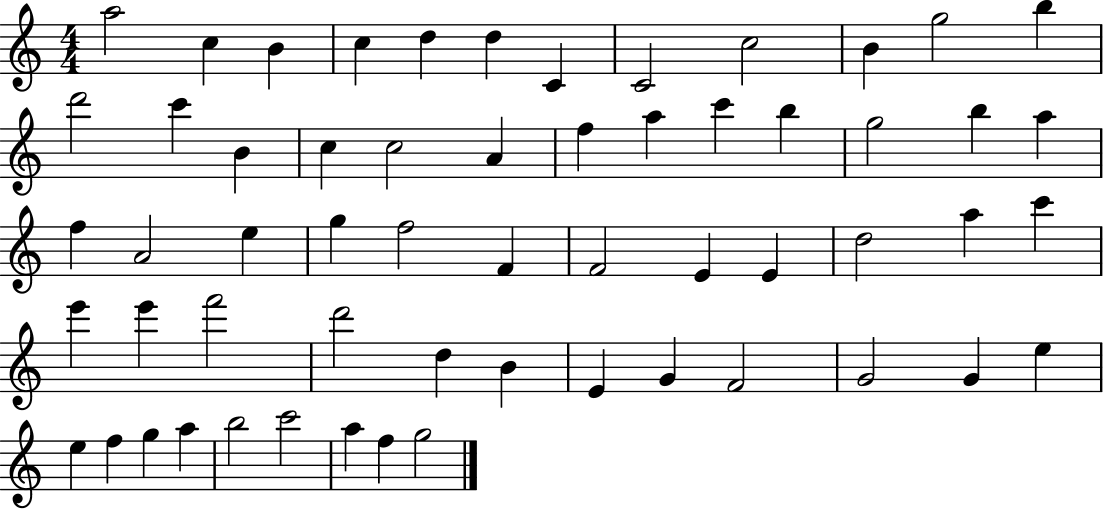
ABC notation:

X:1
T:
M:4/4
L:1/8
K:C
a4 c2 B2 | c2 d2 d2 C2 | C4 c4 | B2 g4 b2 |
d'4 c'2 B2 | c2 c4 A2 | f2 a2 c'2 b2 | g4 b2 a2 |
f2 A4 e2 | g2 f4 F2 | F4 E2 E2 | d4 a2 c'2 |
e'2 e'2 f'4 | d'4 d2 B2 | E2 G2 F4 | G4 G2 e2 |
e2 f2 g2 a2 | b4 c'4 | a2 f2 g4 |]